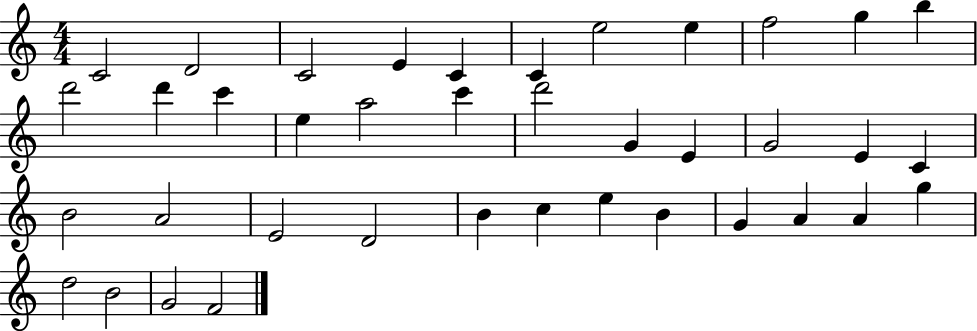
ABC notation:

X:1
T:
M:4/4
L:1/8
K:C
C4 D4 | C4 E2 C2 | C2 e4 e2 | f4 g2 b2 |
d'4 d'2 c'2 | e2 a4 c'2 | d'4 G2 E2 | G4 E2 C2 |
B4 A4 | E4 D4 | B2 c2 e2 B2 | G2 A2 A2 g2 |
d4 B4 | G4 F4 |]